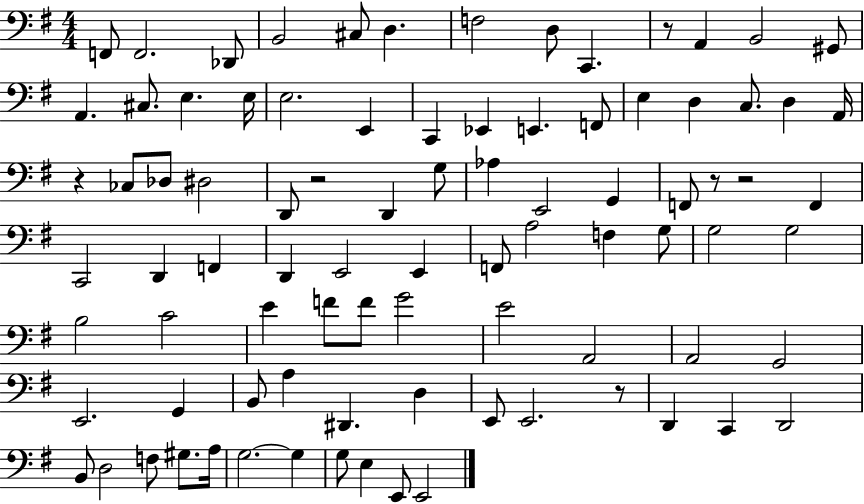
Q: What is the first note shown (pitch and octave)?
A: F2